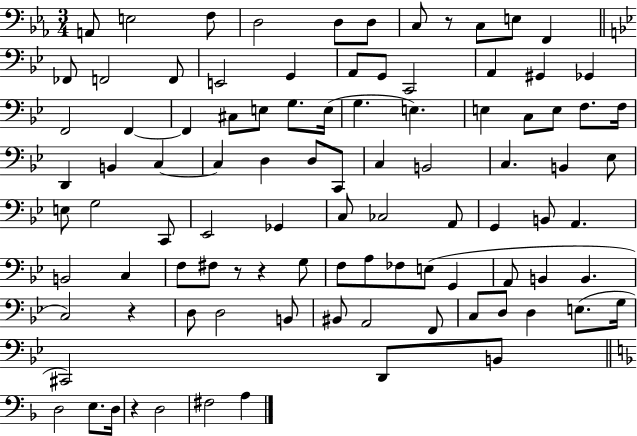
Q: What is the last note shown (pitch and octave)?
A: A3